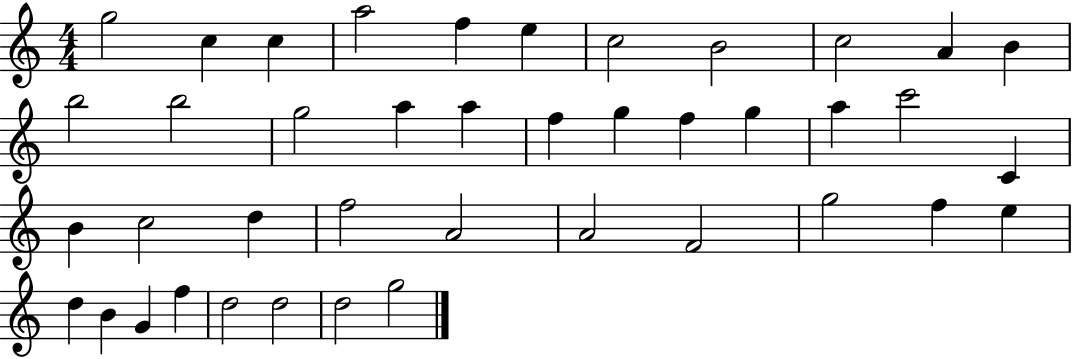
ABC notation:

X:1
T:
M:4/4
L:1/8
K:C
g4 c2 c2 | a4 f2 e2 | c4 B4 | c4 A2 B2 |
b4 b4 | g4 a2 a2 | f2 g2 f2 g2 | a2 c'4 C2 |
B2 c4 d2 | f4 A4 | A4 F4 | g4 f2 e2 |
d2 B2 G2 f2 | d4 d4 | d4 g4 |]